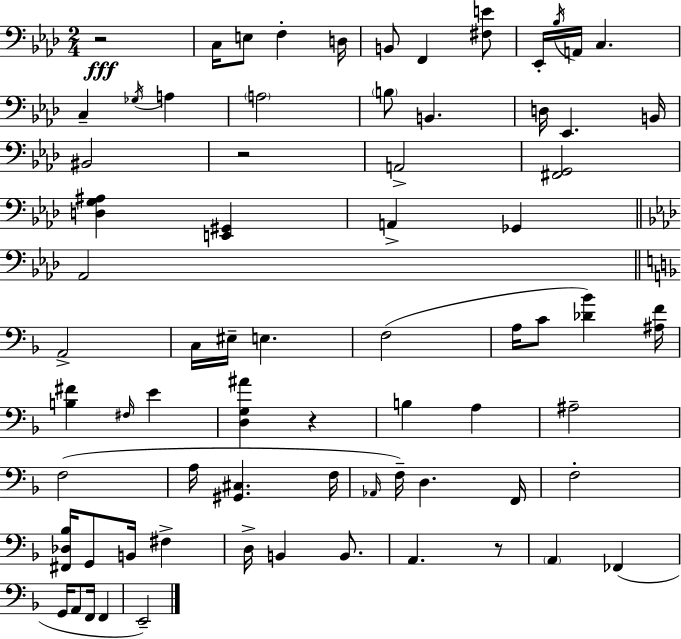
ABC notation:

X:1
T:
M:2/4
L:1/8
K:Ab clef=bass
!fff!z4 | C,/2 =E, .F,2 =D,/2 | =B,, F,,2 [^F,=E] | .E,,/2 {/B,/2} =A,,/2 C,3 |
!tenuto!C,2 {/_G,/2} =A,2 | =A,4 | =B, =B,,3 | =D,/2 E,,3 =B,,/2 |
^B,,4 | z4 | !accent!=A,,4 | [^F,,G,,]4 |
[=D,G,^A,]2 [=E,,^G,,]2 | !accent!=A,,2 _G,,2 ||
K:Ab clef=bass
A,,4 ||
K:Dm clef=bass
!accent!A,,4 | C,/2 !tenuto!^E,/2 =E,3 | (F,4 | A,/2 C [_DB]2) [^A,F]/2 |
[=B,^F]2 {^F,/2} E2 | [D,G,^A]2 z2 | =B,2 A,2 | !tenuto!^A,4 |
(F,4 | A,/2 [^G,,^C,]3 F,/2 | {_A,,/2} !tenuto!F,/2) D,3 F,,/2 | .F,4 |
[^F,,_D,B,]/2 G,, =B,,/2 !accent!^F,2 | !accent!D,/2 =B,,2 =B,,3/2 | A,,3 z | A,,2 (_F,,2 |
G,,/2 A,, F,,/2 F,,2 | !tenuto!E,,4) |]